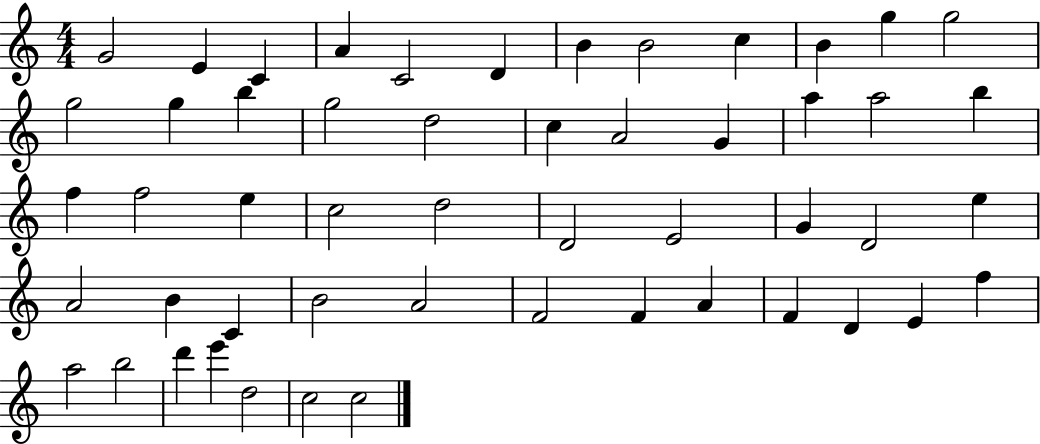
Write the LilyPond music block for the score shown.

{
  \clef treble
  \numericTimeSignature
  \time 4/4
  \key c \major
  g'2 e'4 c'4 | a'4 c'2 d'4 | b'4 b'2 c''4 | b'4 g''4 g''2 | \break g''2 g''4 b''4 | g''2 d''2 | c''4 a'2 g'4 | a''4 a''2 b''4 | \break f''4 f''2 e''4 | c''2 d''2 | d'2 e'2 | g'4 d'2 e''4 | \break a'2 b'4 c'4 | b'2 a'2 | f'2 f'4 a'4 | f'4 d'4 e'4 f''4 | \break a''2 b''2 | d'''4 e'''4 d''2 | c''2 c''2 | \bar "|."
}